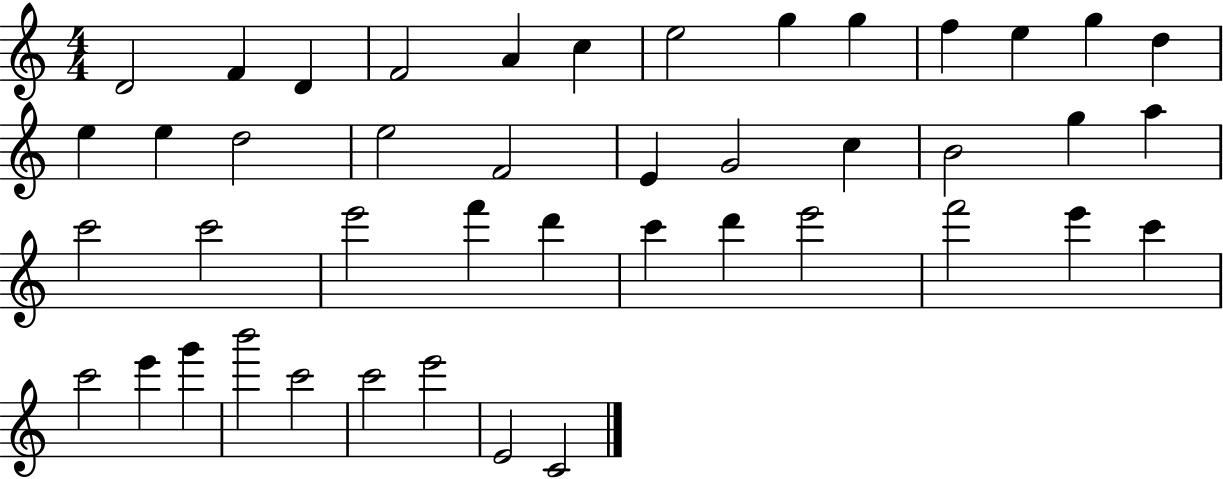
X:1
T:
M:4/4
L:1/8
K:C
D4 F2 D2 | F4 A2 c2 | e4 g2 g2 | f2 e2 g2 d2 |
e2 e2 d4 | e4 F4 | E2 G4 c2 | B4 g2 a2 |
c'4 c'4 | e'4 f'2 d'2 | c'2 d'2 e'4 | f'4 e'2 c'2 |
c'4 e'2 g'2 | b'4 c'4 | c'4 e'4 | E4 C4 |]